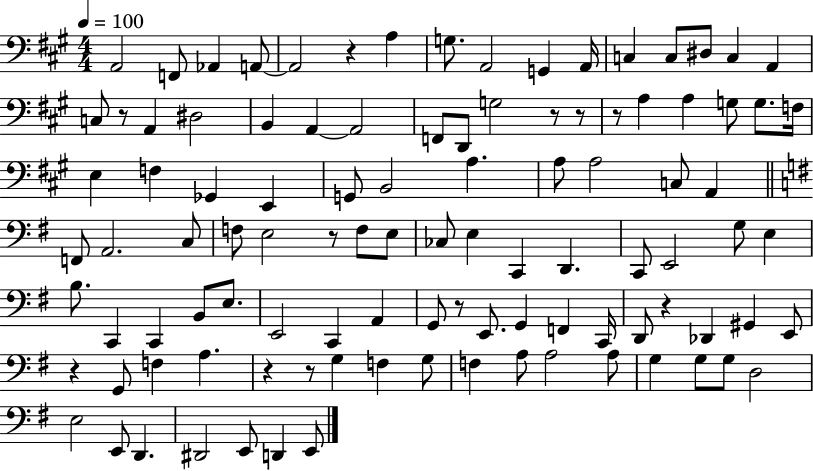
A2/h F2/e Ab2/q A2/e A2/h R/q A3/q G3/e. A2/h G2/q A2/s C3/q C3/e D#3/e C3/q A2/q C3/e R/e A2/q D#3/h B2/q A2/q A2/h F2/e D2/e G3/h R/e R/e R/e A3/q A3/q G3/e G3/e. F3/s E3/q F3/q Gb2/q E2/q G2/e B2/h A3/q. A3/e A3/h C3/e A2/q F2/e A2/h. C3/e F3/e E3/h R/e F3/e E3/e Cb3/e E3/q C2/q D2/q. C2/e E2/h G3/e E3/q B3/e. C2/q C2/q B2/e E3/e. E2/h C2/q A2/q G2/e R/e E2/e. G2/q F2/q C2/s D2/e R/q Db2/q G#2/q E2/e R/q G2/e F3/q A3/q. R/q R/e G3/q F3/q G3/e F3/q A3/e A3/h A3/e G3/q G3/e G3/e D3/h E3/h E2/e D2/q. D#2/h E2/e D2/q E2/e